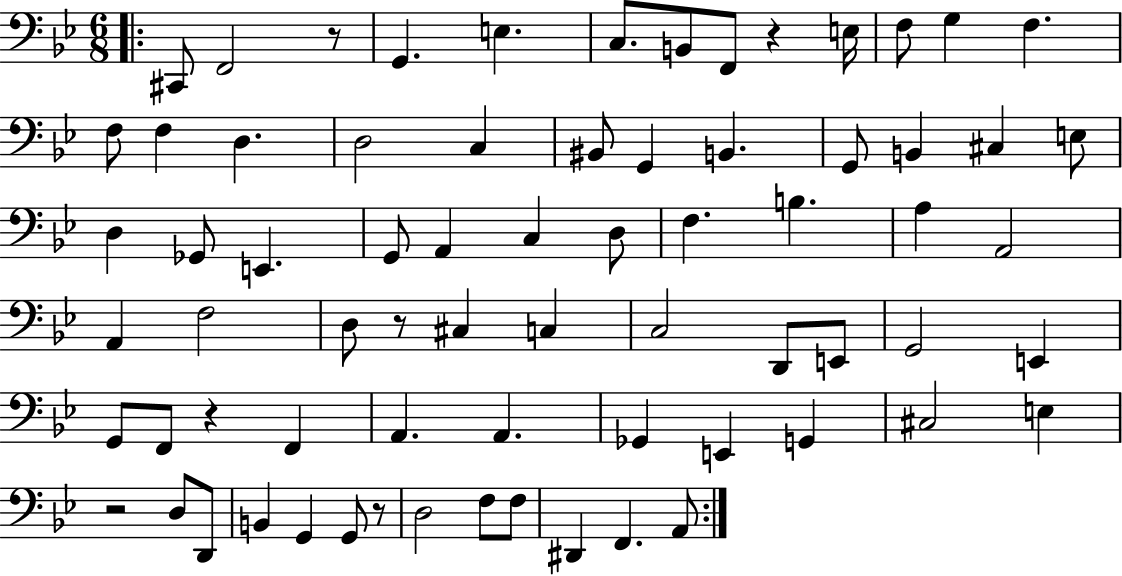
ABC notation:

X:1
T:
M:6/8
L:1/8
K:Bb clef=bass
|: ^C,, F,,4 z | G,,3 =E,3 | C,3/2 =B,, F,, z2 =E,/2 | F, G,2 F,3 |
F, F,2 D,3 | D,4 C,2 | ^B,, G,,2 =B,,3 | G,, =B,,2 ^C,2 =E, |
D,2 _G,, =E,,3 | G,, A,,2 C,2 D, | F,3 =B,3 | A,2 A,,4 |
A,,2 F,4 | D, z ^C,2 =C,2 | C,4 D,, =E,, | G,,4 =E,,2 |
G,, F,, z2 F,,2 | A,,3 A,,3 | _G,,2 =E,,2 =G,,2 | ^C,4 =E,2 |
z4 D, D,, | =B,,2 G,,2 G,, z | D,4 F, F, | ^D,,2 F,,3 A,, :|